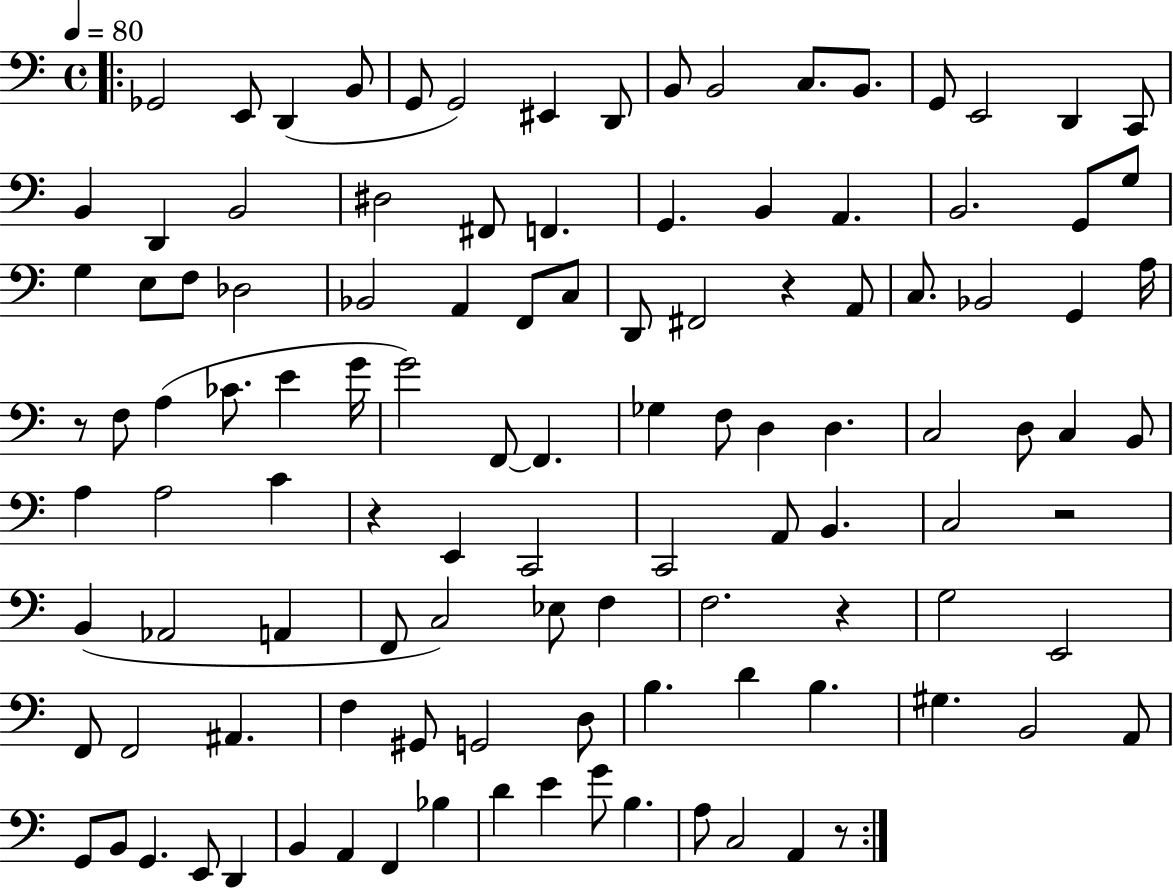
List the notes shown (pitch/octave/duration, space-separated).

Gb2/h E2/e D2/q B2/e G2/e G2/h E#2/q D2/e B2/e B2/h C3/e. B2/e. G2/e E2/h D2/q C2/e B2/q D2/q B2/h D#3/h F#2/e F2/q. G2/q. B2/q A2/q. B2/h. G2/e G3/e G3/q E3/e F3/e Db3/h Bb2/h A2/q F2/e C3/e D2/e F#2/h R/q A2/e C3/e. Bb2/h G2/q A3/s R/e F3/e A3/q Cb4/e. E4/q G4/s G4/h F2/e F2/q. Gb3/q F3/e D3/q D3/q. C3/h D3/e C3/q B2/e A3/q A3/h C4/q R/q E2/q C2/h C2/h A2/e B2/q. C3/h R/h B2/q Ab2/h A2/q F2/e C3/h Eb3/e F3/q F3/h. R/q G3/h E2/h F2/e F2/h A#2/q. F3/q G#2/e G2/h D3/e B3/q. D4/q B3/q. G#3/q. B2/h A2/e G2/e B2/e G2/q. E2/e D2/q B2/q A2/q F2/q Bb3/q D4/q E4/q G4/e B3/q. A3/e C3/h A2/q R/e